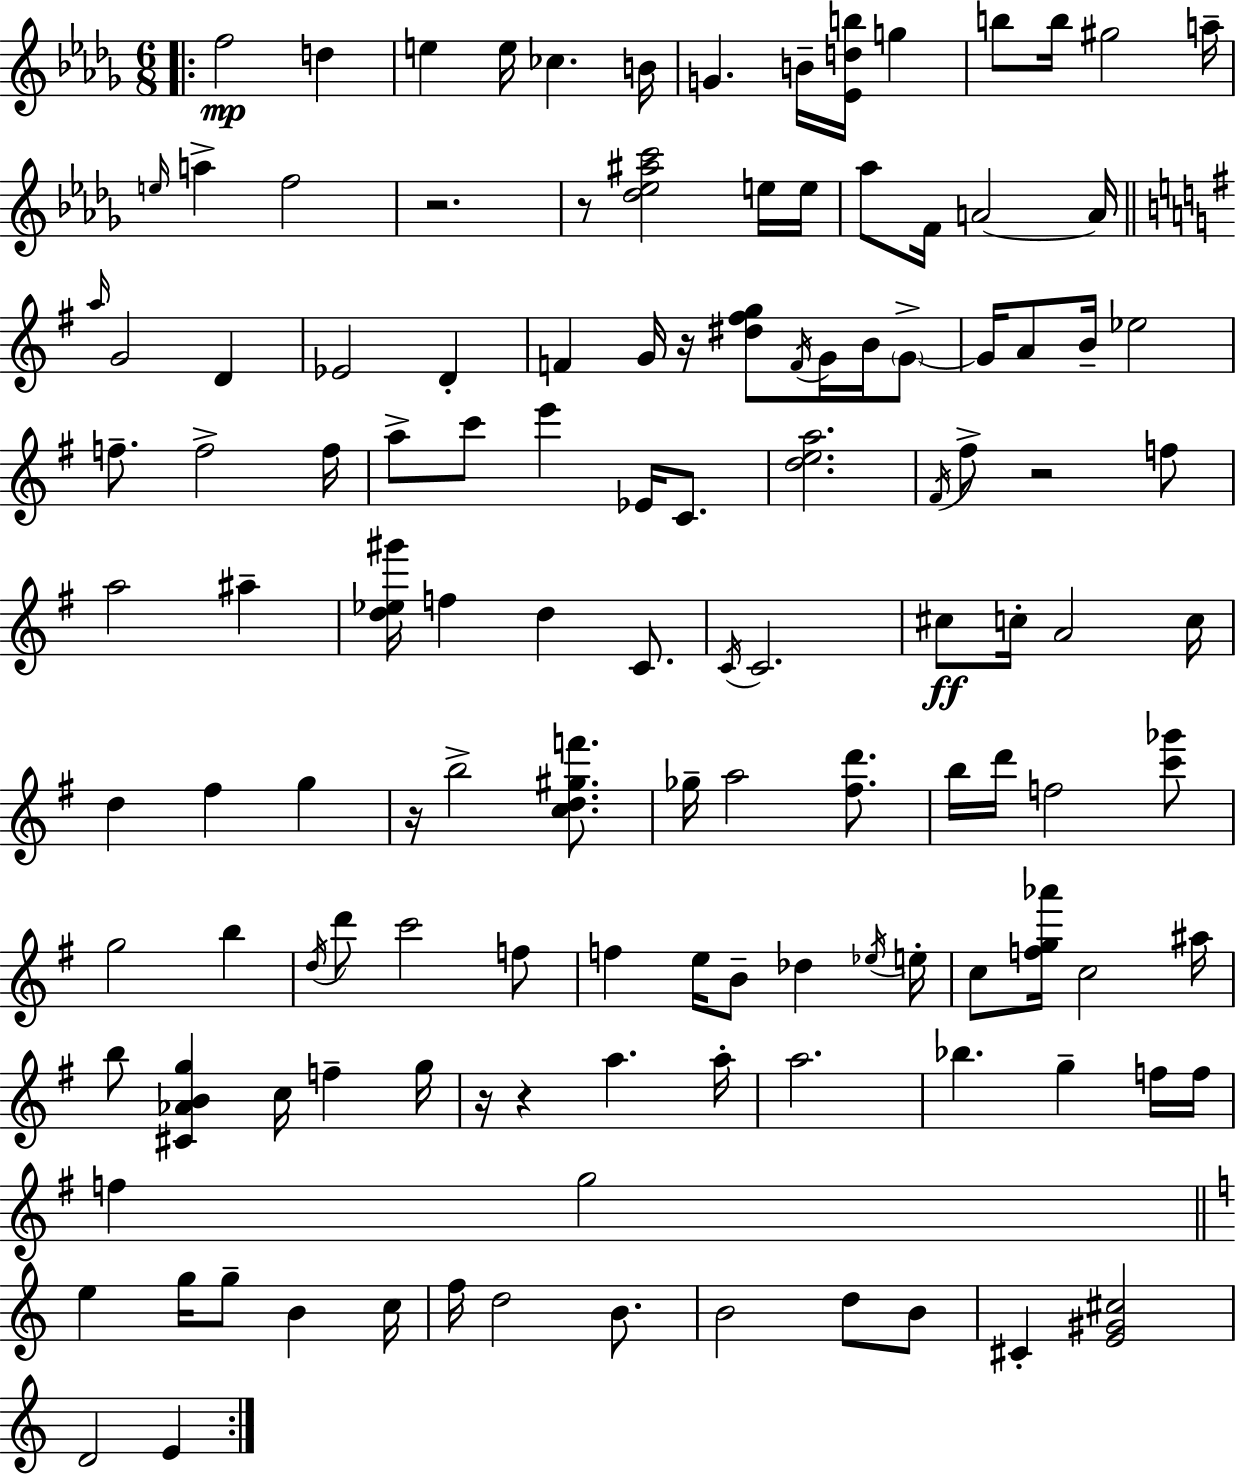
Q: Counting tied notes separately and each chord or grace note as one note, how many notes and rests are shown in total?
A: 128